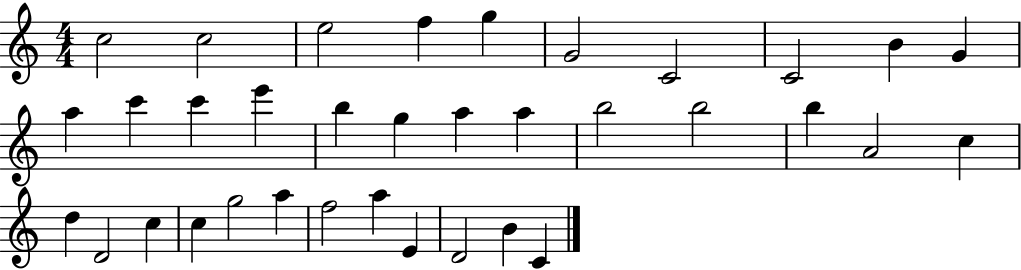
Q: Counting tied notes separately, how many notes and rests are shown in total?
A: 35